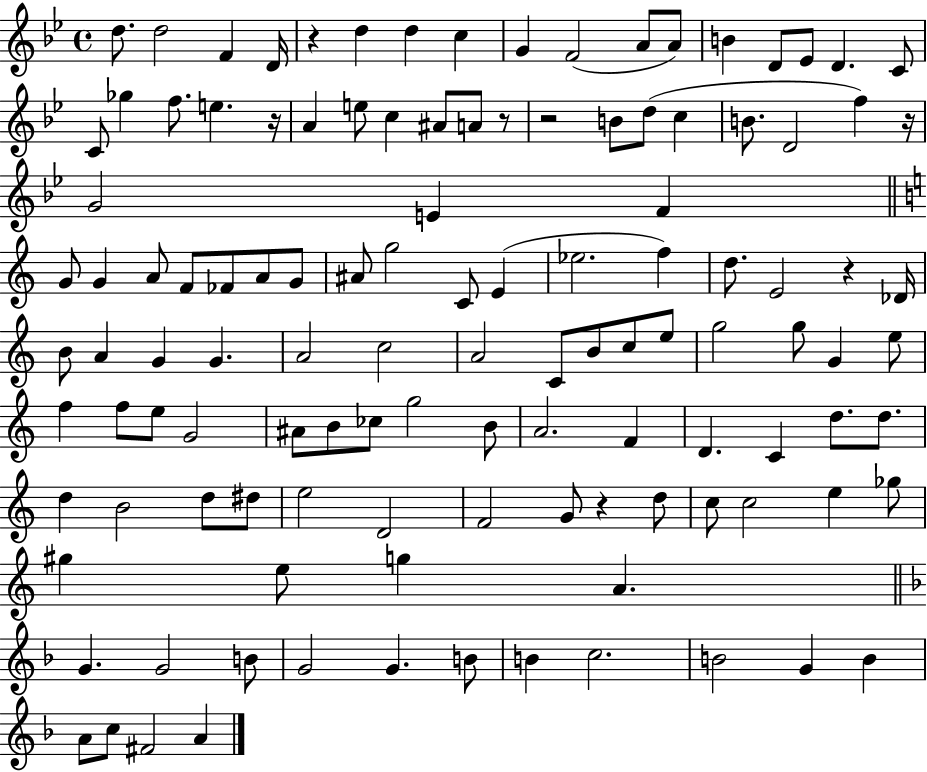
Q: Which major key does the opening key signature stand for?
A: Bb major